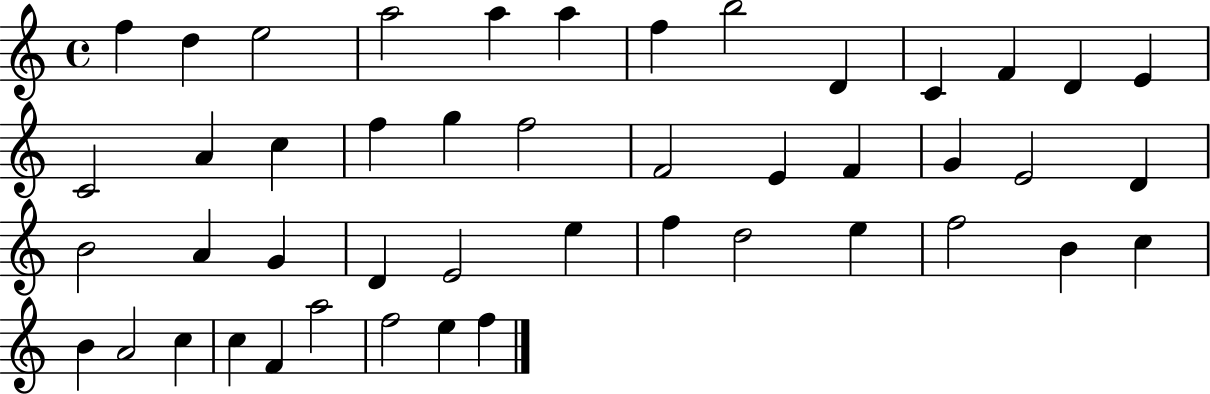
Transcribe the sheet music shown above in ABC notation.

X:1
T:
M:C
L:1/8
K:C
f2 d2 e4 | a4 a2 a2 | f2 b4 D2 | C2 F2 D2 E2 |
C4 A2 c2 | f2 g2 f4 | F4 E2 F2 | G2 E4 D2 |
B4 A2 G2 | D2 E4 e2 | f2 d4 e2 | f4 B2 c2 |
B2 A4 c2 | c2 F2 a4 | f4 e2 f2 |]